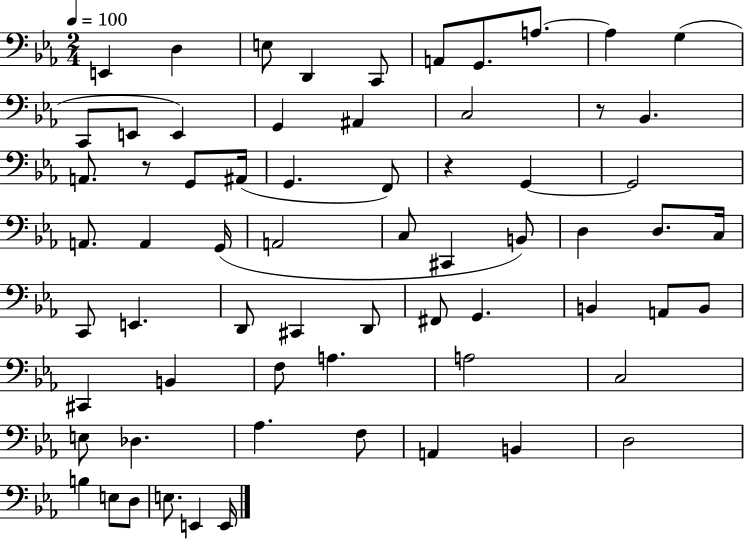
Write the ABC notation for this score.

X:1
T:
M:2/4
L:1/8
Q:1/4=100
K:Eb clef=bass
=E,,2 D,2 | =E, D,,2 C,, | =A,, G,,3/2 =A,3/2- | =A,2 (G,2 |
C,, =E,, =E,,2) | G,,2 ^A,,2 | C,4 | z B,,3 |
=A,,3/2 z G,, (^A,,/2 | G,,3 F,,) | z2 G,,2- | G,,4 |
=A,,3/2 =A,,2 (G,,/2 | =A,,4 | C, ^C,,2 =B,,) | D,2 D,3/2 C,/2 |
C,, =E,,3 | D,, ^C,,2 D,, | ^F,, G,,3 | =B,,2 =A,, =B,, |
^C,,2 =B,,2 | F, =A,3 | =A,4 | C,4 |
=E, _D,3 | A,3 F, | =A,,2 =B,,2 | D,4 |
=B,2 =E, D, | =E,3/2 =E,,2 =E,,/2 |]